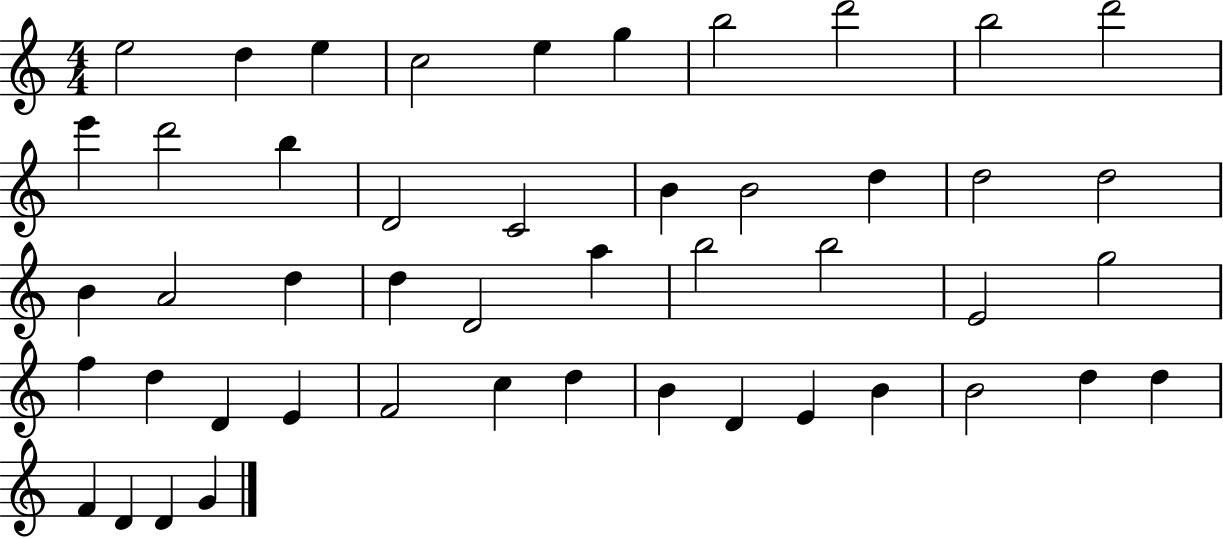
{
  \clef treble
  \numericTimeSignature
  \time 4/4
  \key c \major
  e''2 d''4 e''4 | c''2 e''4 g''4 | b''2 d'''2 | b''2 d'''2 | \break e'''4 d'''2 b''4 | d'2 c'2 | b'4 b'2 d''4 | d''2 d''2 | \break b'4 a'2 d''4 | d''4 d'2 a''4 | b''2 b''2 | e'2 g''2 | \break f''4 d''4 d'4 e'4 | f'2 c''4 d''4 | b'4 d'4 e'4 b'4 | b'2 d''4 d''4 | \break f'4 d'4 d'4 g'4 | \bar "|."
}